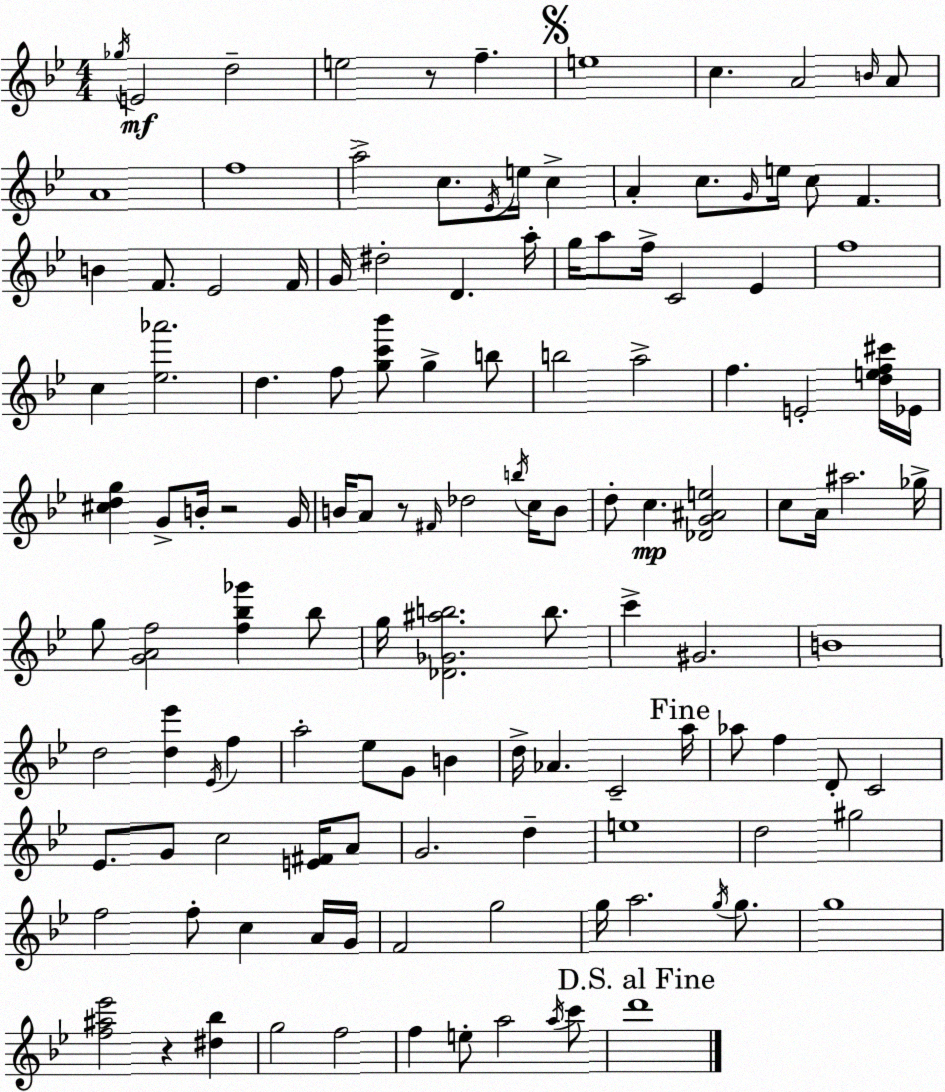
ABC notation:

X:1
T:
M:4/4
L:1/8
K:Bb
{/_g/2} !mf!=E4 !tenuto!d4 | =e4 z !tenuto!f3 !segno!| =e8 | c3 A4 {=B/2} A |
A8 | f8 | !accent!a4 c3/2 {/E/2} =e/2 !accent!c2 | .A2 c3/2 {G/2} =e/2 c F3 |
=B2 F3/2 E4 F/2 | G/2 .^d4 =D3 .a/2 | g/2 a !accent!f/2 C4 E2 | f8 |
c2 [e_a']6 | d3 f [gc'b'] !accent!g2 =b | =b4 !accent!a4 | f3 .=E4 [d=ef^c']/2 _E/2 |
[^cdg]2 !accent!G .=B/2 z4 G/2 | =B/2 A z {^F/2} _d4 {/=b/2} c/2 =B | .d !mp!c3 [_DG^A=e]4 | c A/2 ^a6 !accent!_g/2 |
g [GAf]4 [fb_g']2 b | g/2 [_D_G^a=b]6 =b3/2 | !accent!c'2 ^G6 | =B8 |
d4 [de']2 {/E/2} f2 | .a4 e G =B2 | !accent!d/2 _A3 !tenuto!C4 =a/2 "^Fine"| _a f2 .D C4 |
E3/2 G c4 [=E^F]/2 A | G6 !tenuto!d2 | =e8 | d4 ^g4 |
f4 .f c2 A/2 G/2 | F4 g4 | g/2 a6 {/g/2} g3/2 | g8 |
[f^ae']4 z2 [^db]2 | g4 f4 | f2 .=e a4 {/a/2} c' | d'8 "^D.S. al Fine"|]